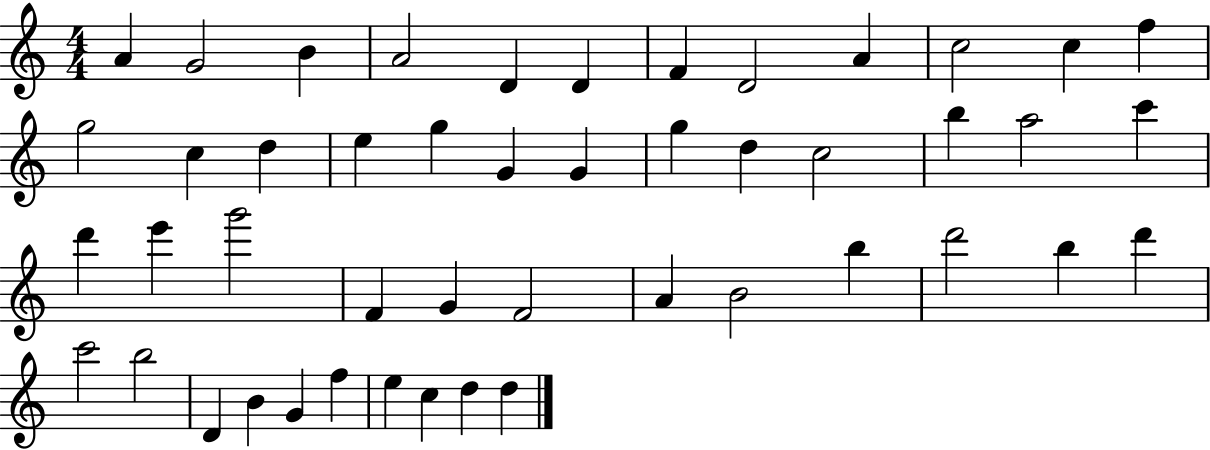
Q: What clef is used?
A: treble